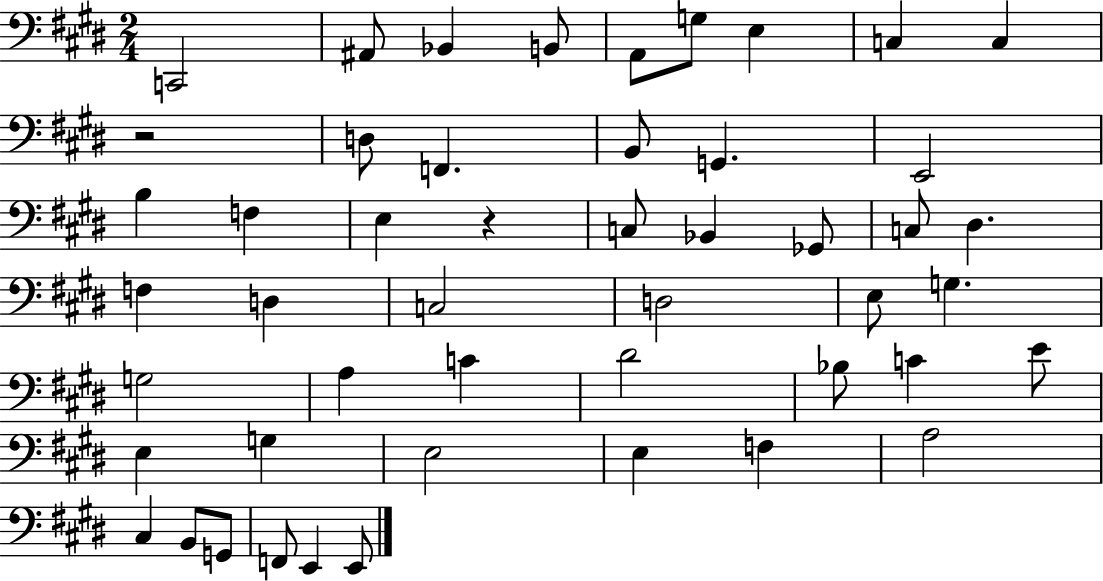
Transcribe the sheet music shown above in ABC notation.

X:1
T:
M:2/4
L:1/8
K:E clef=bass
=C,,4 | ^A,, _B,,2 =B,, | A,, =G, E,2 | =C,2 =C,2 |
z4 | =D, =F,,3 | B,, =G,,3 | E,,4 |
B,2 =F,2 | E,2 z2 | =C, _B,,2 _G,, | =C, D,3 |
=F,2 =D,2 | =C,4 | =D,4 | E, =G,3 |
=G,4 | A,2 =C2 | D4 | _B, =C2 E |
E,2 =G,2 | E,4 | E,2 =F,2 | A,4 |
C,2 B,, =G,, | =F,, E,,2 E,, |]